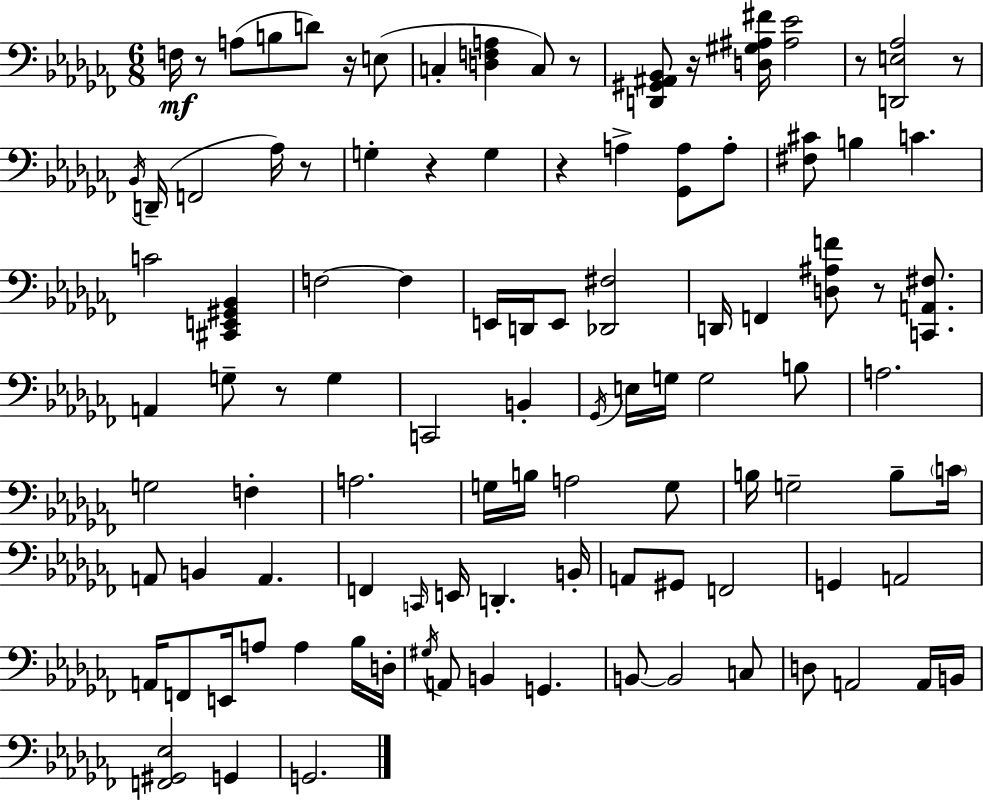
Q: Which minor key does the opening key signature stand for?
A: Ab minor